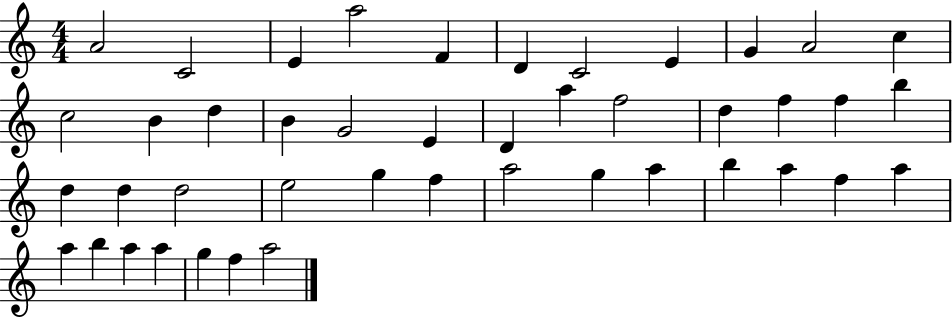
A4/h C4/h E4/q A5/h F4/q D4/q C4/h E4/q G4/q A4/h C5/q C5/h B4/q D5/q B4/q G4/h E4/q D4/q A5/q F5/h D5/q F5/q F5/q B5/q D5/q D5/q D5/h E5/h G5/q F5/q A5/h G5/q A5/q B5/q A5/q F5/q A5/q A5/q B5/q A5/q A5/q G5/q F5/q A5/h